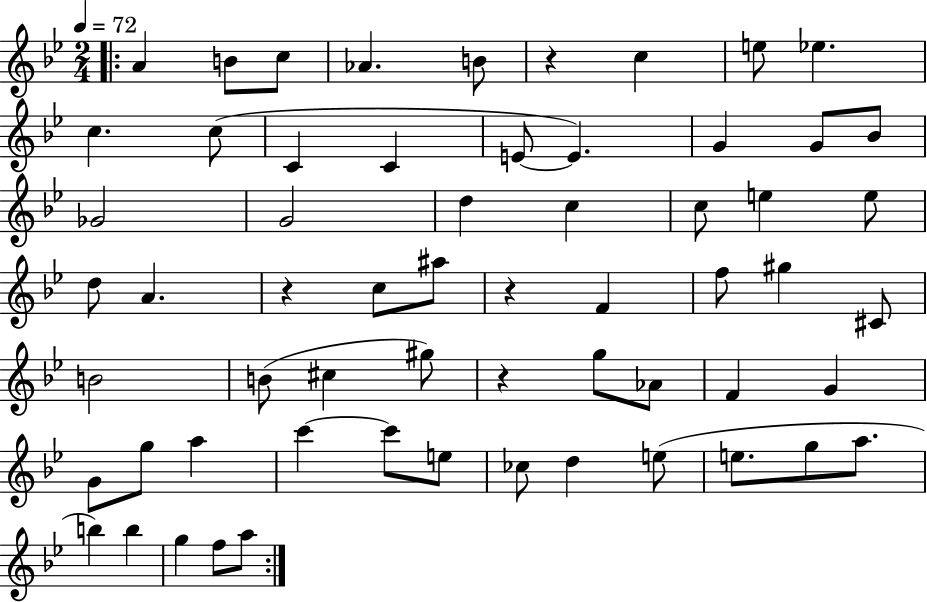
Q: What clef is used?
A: treble